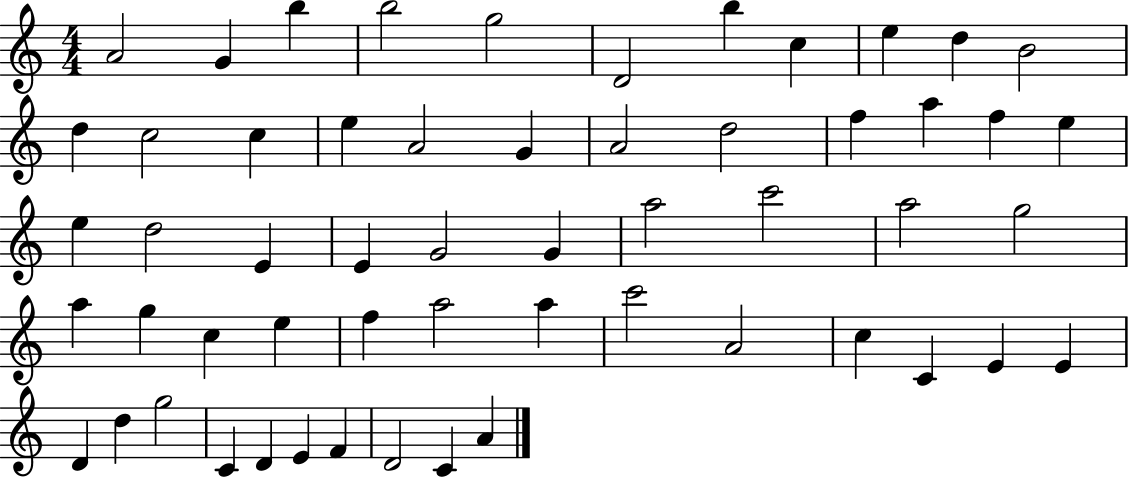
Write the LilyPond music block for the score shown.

{
  \clef treble
  \numericTimeSignature
  \time 4/4
  \key c \major
  a'2 g'4 b''4 | b''2 g''2 | d'2 b''4 c''4 | e''4 d''4 b'2 | \break d''4 c''2 c''4 | e''4 a'2 g'4 | a'2 d''2 | f''4 a''4 f''4 e''4 | \break e''4 d''2 e'4 | e'4 g'2 g'4 | a''2 c'''2 | a''2 g''2 | \break a''4 g''4 c''4 e''4 | f''4 a''2 a''4 | c'''2 a'2 | c''4 c'4 e'4 e'4 | \break d'4 d''4 g''2 | c'4 d'4 e'4 f'4 | d'2 c'4 a'4 | \bar "|."
}